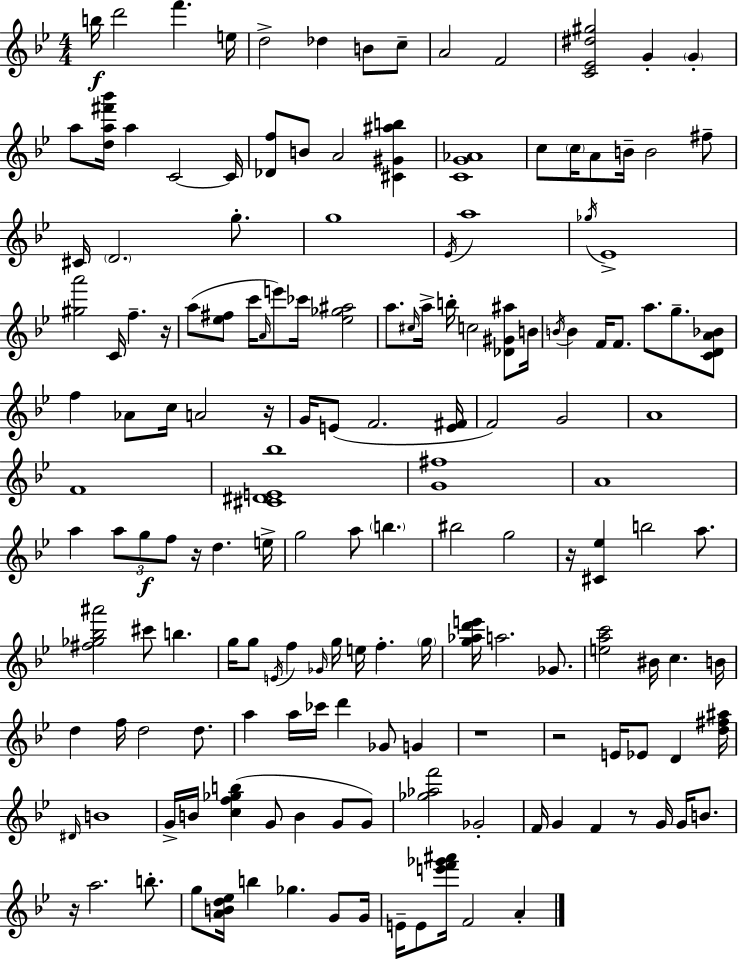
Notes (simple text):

B5/s D6/h F6/q. E5/s D5/h Db5/q B4/e C5/e A4/h F4/h [C4,Eb4,D#5,G#5]/h G4/q G4/q A5/e [D5,A5,F#6,Bb6]/s A5/q C4/h C4/s [Db4,F5]/e B4/e A4/h [C#4,G#4,A#5,B5]/q [C4,G4,Ab4]/w C5/e C5/s A4/e B4/s B4/h F#5/e C#4/s D4/h. G5/e. G5/w {Eb4/s} A5/w {Gb5/s} Eb4/w [G#5,A6]/h C4/s F5/q. R/s A5/e [Eb5,F#5]/e C6/s {A4/s} E6/e Cb6/s [Eb5,Gb5,A#5]/h A5/e. {C#5/s} A5/s B5/s C5/h [Db4,G#4,A#5]/e B4/s {B4/s} B4/q F4/s F4/e. A5/e. G5/e. [C4,D4,A4,Bb4]/e F5/q Ab4/e C5/s A4/h R/s G4/s E4/e F4/h. [E4,F#4]/s F4/h G4/h A4/w F4/w [C#4,D#4,E4,Bb5]/w [G4,F#5]/w A4/w A5/q 3(A5/e G5/e F5/e) R/s D5/q. E5/s G5/h A5/e B5/q. B#5/h G5/h R/s [C#4,Eb5]/q B5/h A5/e. [F#5,Gb5,Bb5,A#6]/h C#6/e B5/q. G5/s G5/e {E4/s} F5/q {Gb4/s} G5/s E5/s F5/q. G5/s [G5,Ab5,D6,E6]/s A5/h. Gb4/e. [E5,A5,C6]/h B#4/s C5/q. B4/s D5/q F5/s D5/h D5/e. A5/q A5/s Cb6/s D6/q Gb4/e G4/q R/w R/h E4/s Eb4/e D4/q [D5,F#5,A#5]/s {D#4/s} B4/w G4/s B4/s [C5,F5,Gb5,B5]/q G4/e B4/q G4/e G4/e [Gb5,Ab5,F6]/h Gb4/h F4/s G4/q F4/q R/e G4/s G4/s B4/e. R/s A5/h. B5/e. G5/e [A4,B4,D5,Eb5]/s B5/q Gb5/q. G4/e G4/s E4/s E4/e [E6,F6,Gb6,A#6]/s F4/h A4/q